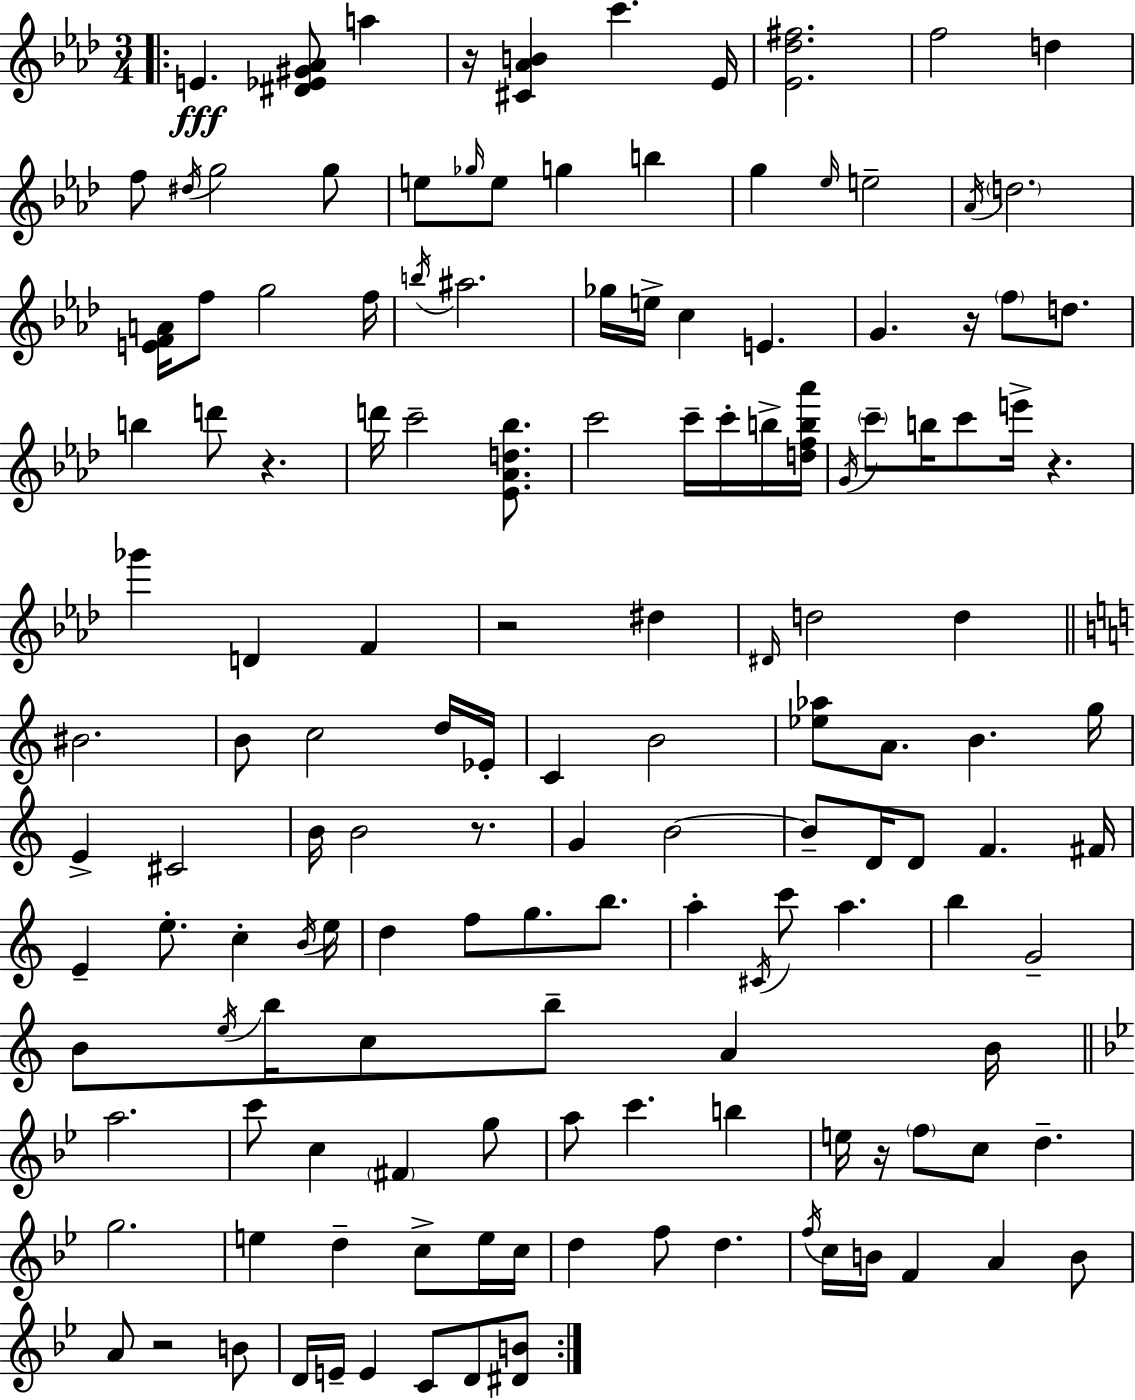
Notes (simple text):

E4/q. [D#4,Eb4,G#4,Ab4]/e A5/q R/s [C#4,Ab4,B4]/q C6/q. Eb4/s [Eb4,Db5,F#5]/h. F5/h D5/q F5/e {D#5/s} G5/h G5/e E5/e {Gb5/s} E5/e G5/q B5/q G5/q {Eb5/s} E5/h {Ab4/s} D5/h. [E4,F4,A4]/s F5/e G5/h F5/s {B5/s} A#5/h. Gb5/s E5/s C5/q E4/q. G4/q. R/s F5/e D5/e. B5/q D6/e R/q. D6/s C6/h [Eb4,Ab4,D5,Bb5]/e. C6/h C6/s C6/s B5/s [D5,F5,B5,Ab6]/s {G4/s} C6/e B5/s C6/e E6/s R/q. Gb6/q D4/q F4/q R/h D#5/q {D#4/s} D5/h D5/q B#4/h. B4/e C5/h D5/s Eb4/s C4/q B4/h [Eb5,Ab5]/e A4/e. B4/q. G5/s E4/q C#4/h B4/s B4/h R/e. G4/q B4/h B4/e D4/s D4/e F4/q. F#4/s E4/q E5/e. C5/q {B4/s} E5/s D5/q F5/e G5/e. B5/e. A5/q {C#4/s} C6/e A5/q. B5/q G4/h B4/e {E5/s} B5/s C5/e B5/e A4/q B4/s A5/h. C6/e C5/q F#4/q G5/e A5/e C6/q. B5/q E5/s R/s F5/e C5/e D5/q. G5/h. E5/q D5/q C5/e E5/s C5/s D5/q F5/e D5/q. {F5/s} C5/s B4/s F4/q A4/q B4/e A4/e R/h B4/e D4/s E4/s E4/q C4/e D4/e [D#4,B4]/e